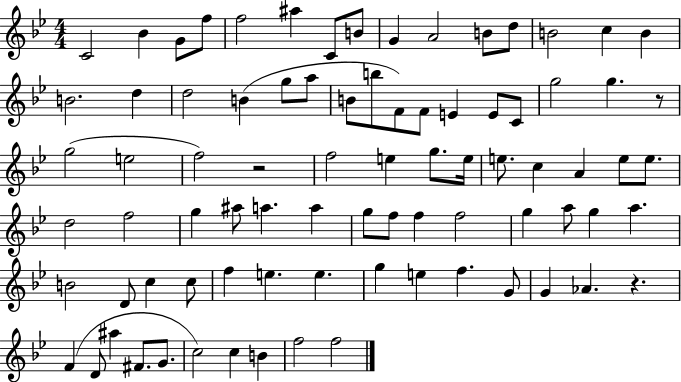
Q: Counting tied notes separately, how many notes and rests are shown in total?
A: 82